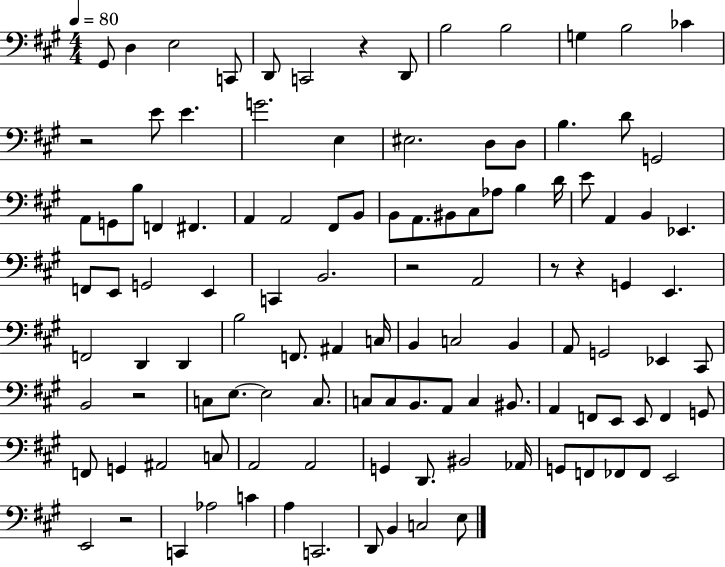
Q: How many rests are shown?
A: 7